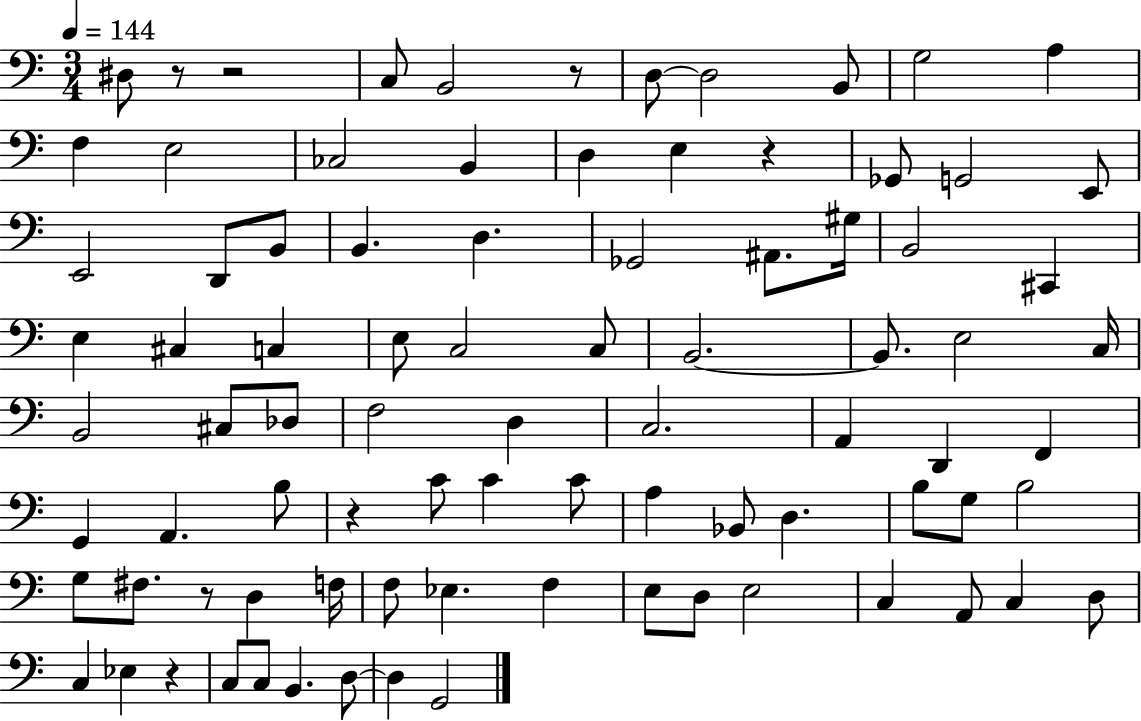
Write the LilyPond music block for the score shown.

{
  \clef bass
  \numericTimeSignature
  \time 3/4
  \key c \major
  \tempo 4 = 144
  dis8 r8 r2 | c8 b,2 r8 | d8~ d2 b,8 | g2 a4 | \break f4 e2 | ces2 b,4 | d4 e4 r4 | ges,8 g,2 e,8 | \break e,2 d,8 b,8 | b,4. d4. | ges,2 ais,8. gis16 | b,2 cis,4 | \break e4 cis4 c4 | e8 c2 c8 | b,2.~ | b,8. e2 c16 | \break b,2 cis8 des8 | f2 d4 | c2. | a,4 d,4 f,4 | \break g,4 a,4. b8 | r4 c'8 c'4 c'8 | a4 bes,8 d4. | b8 g8 b2 | \break g8 fis8. r8 d4 f16 | f8 ees4. f4 | e8 d8 e2 | c4 a,8 c4 d8 | \break c4 ees4 r4 | c8 c8 b,4. d8~ | d4 g,2 | \bar "|."
}